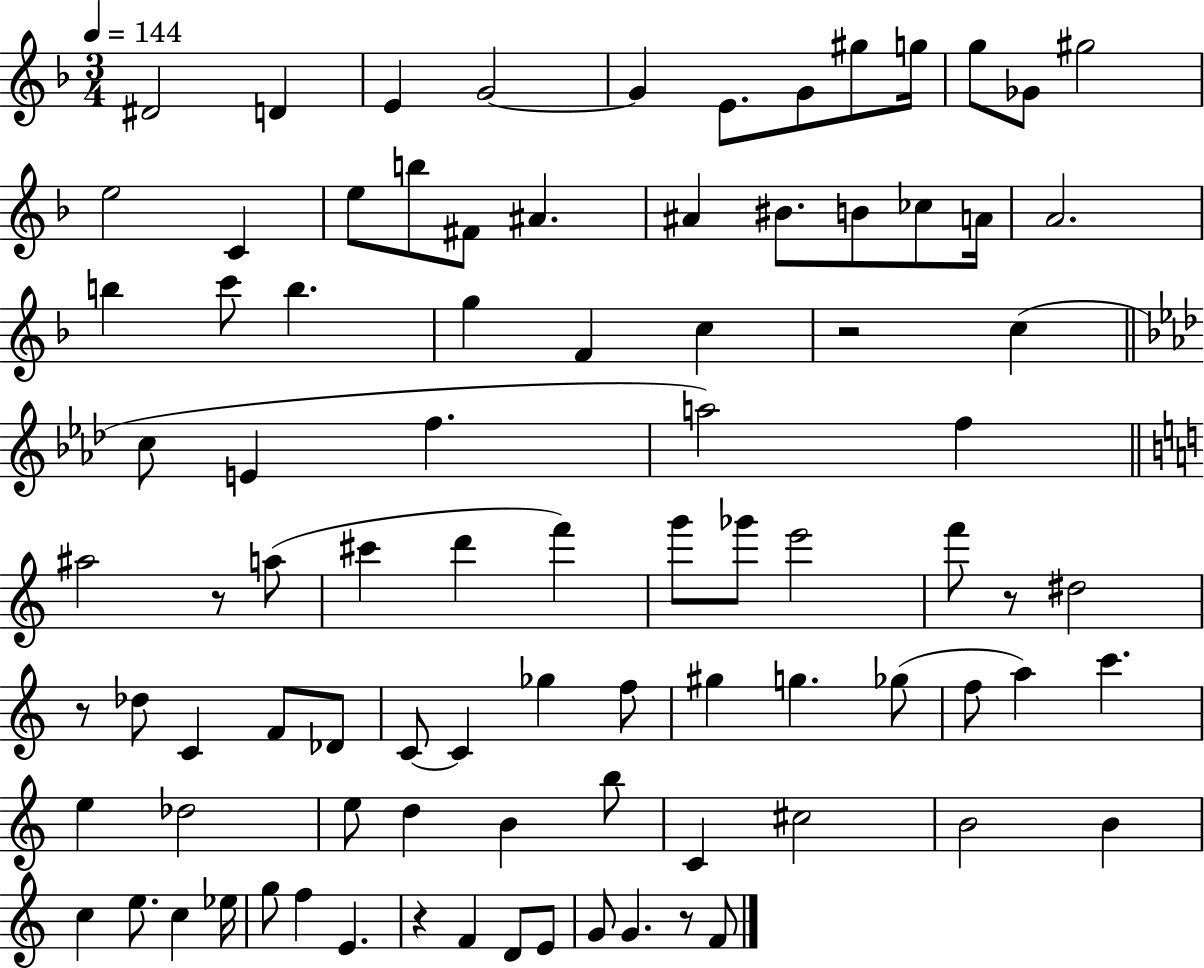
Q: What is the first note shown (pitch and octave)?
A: D#4